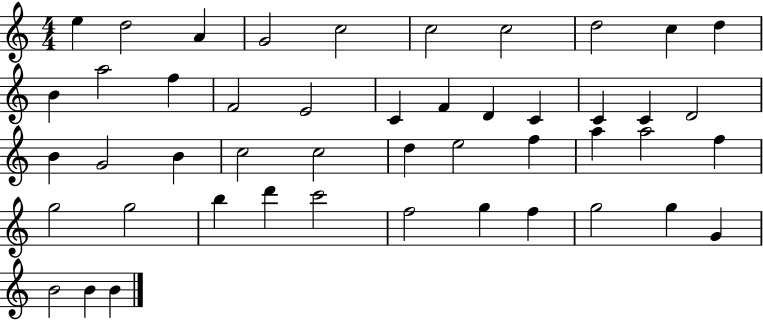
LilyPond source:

{
  \clef treble
  \numericTimeSignature
  \time 4/4
  \key c \major
  e''4 d''2 a'4 | g'2 c''2 | c''2 c''2 | d''2 c''4 d''4 | \break b'4 a''2 f''4 | f'2 e'2 | c'4 f'4 d'4 c'4 | c'4 c'4 d'2 | \break b'4 g'2 b'4 | c''2 c''2 | d''4 e''2 f''4 | a''4 a''2 f''4 | \break g''2 g''2 | b''4 d'''4 c'''2 | f''2 g''4 f''4 | g''2 g''4 g'4 | \break b'2 b'4 b'4 | \bar "|."
}